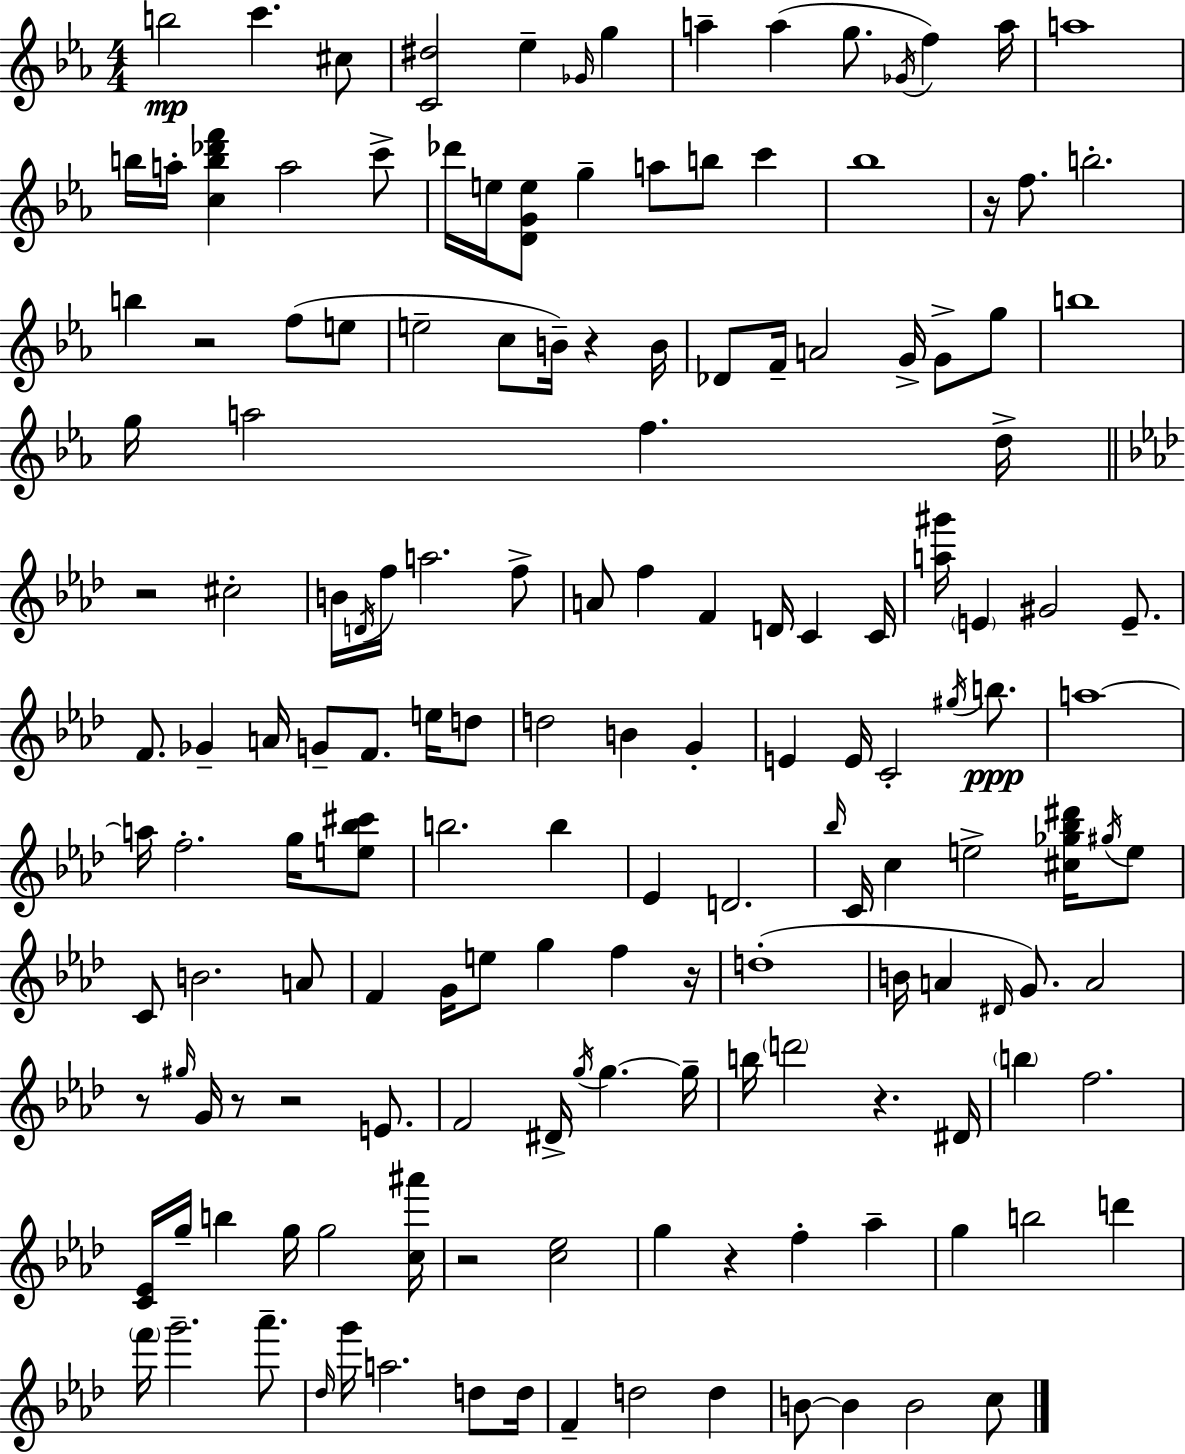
X:1
T:
M:4/4
L:1/8
K:Eb
!mp!=b4 c'3 ^c | [C^d]4 !tenuto!e2 {_G/2} =g2 | !tenuto!=a2 (=a2 g3/2 {/_G/2} f2) =a/2 | =a8 |
=b/2 .=a/2 [c=b_d'f']2 =a4 !accent!c' | _d'/2 =e/2 [=DG=e] !tenuto!g2 =a =b c'2 | b8 | z/2 f3/2 .=b6 |
=b2 z4 (f =e | !tenuto!=e4 c !tenuto!=B/2) z2 =B/2 | _D !tenuto!F/2 =A4 !accent!G/2 !accent!G g | =b8 |
g/2 =a4 f3 !accent!d/2 ||
K:Ab
z4 .^c4 | =B/2 {/=D/2} f/2 =a6 !accent!f | =A f2 F2 =D/2 C2 C/2 | [=a^g']/2 =E2 ^G4 !tenuto!=E3/2 |
F3/2 !tenuto!_G2 =A/2 !tenuto!=G F3/2 =e/2 =d | =d4 =B2 .G2 | =E2 =E/2 .C4 {/^g/2} !ppp!=b3/2 | =a8- |
=a/2 .f6 g/2 [=eb^c'] | =b6 =b2 | E2 =D6 | {b/2} C/2 c2 !accent!=e4 [^c_gb^d']/2 {/^g/2} =e |
C =B6 =A | F2 G/2 =e g2 f2 z/2 | (.=d8 | =B/2 =A2 {^D/2} G3/2) =A4 |
z {^g/2} =G/2 z z4 =E3/2 | F4 !accent!^D/2 {/g/2} g3- !tenuto!g/2 | =b/2 =d'4 z3 ^D/2 | =b2 f6 |
[CE]/2 !tenuto!g/2 =b2 g/2 g4 [c^a']/2 | z4 [ce]4 | g2 z2 .f2 !tenuto!a2 | g2 =b4 =d'2 |
f'/2 !tenuto!g'6 !tenuto!a'3/2 | {d/2} g'/2 =a6 =d =d/2 | !tenuto!F2 =d4 =d2 | =B- =B2 =B4 c |]